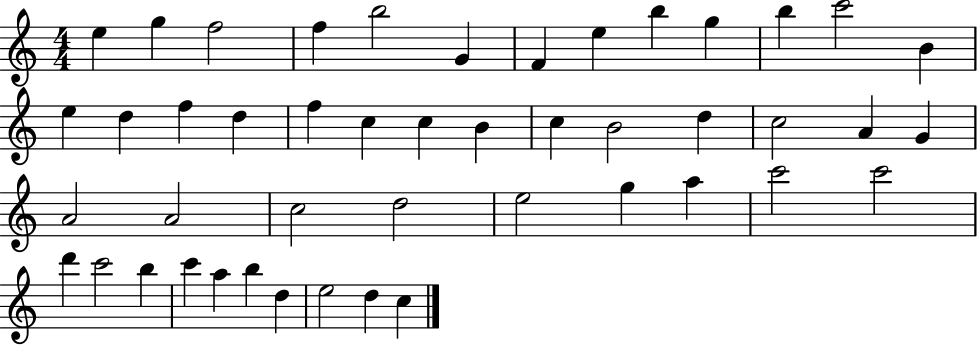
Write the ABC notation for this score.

X:1
T:
M:4/4
L:1/8
K:C
e2 g2 f4 | f2 b4 G2 | F2 e2 b2 g2 | b2 c'4 B2 |
e2 d2 f2 d2 | f2 c2 c2 B2 | c2 B4 d2 | c4 A2 G2 |
A4 A4 | c4 d4 | e4 g2 a2 | c'4 c'4 |
d'2 c'4 b2 | c'2 a2 b2 d2 | e4 d2 c2 |]